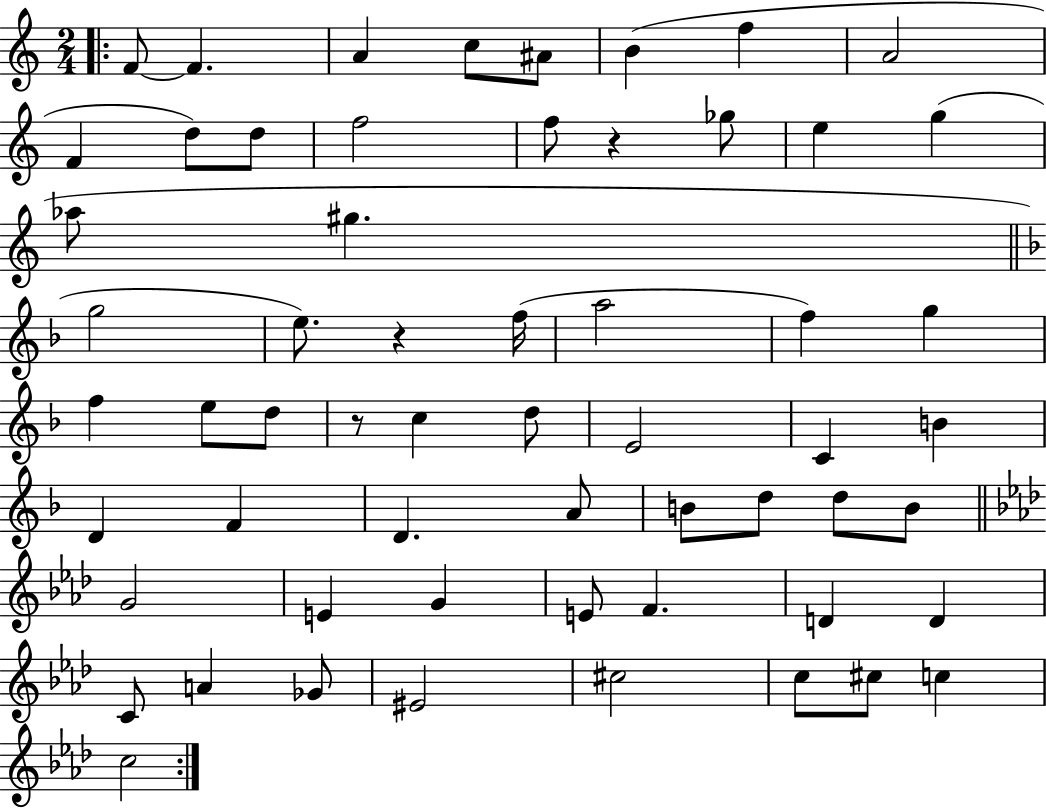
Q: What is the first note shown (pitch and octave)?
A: F4